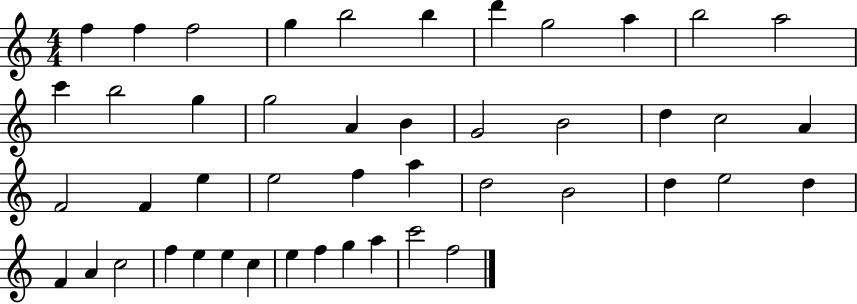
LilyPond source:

{
  \clef treble
  \numericTimeSignature
  \time 4/4
  \key c \major
  f''4 f''4 f''2 | g''4 b''2 b''4 | d'''4 g''2 a''4 | b''2 a''2 | \break c'''4 b''2 g''4 | g''2 a'4 b'4 | g'2 b'2 | d''4 c''2 a'4 | \break f'2 f'4 e''4 | e''2 f''4 a''4 | d''2 b'2 | d''4 e''2 d''4 | \break f'4 a'4 c''2 | f''4 e''4 e''4 c''4 | e''4 f''4 g''4 a''4 | c'''2 f''2 | \break \bar "|."
}